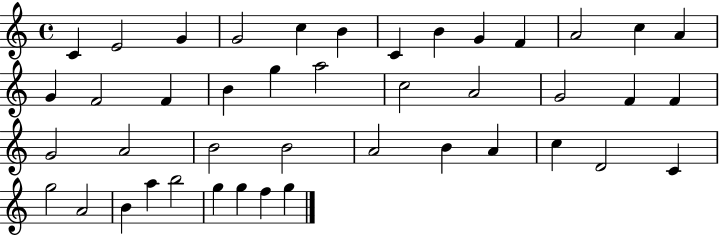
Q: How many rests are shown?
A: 0